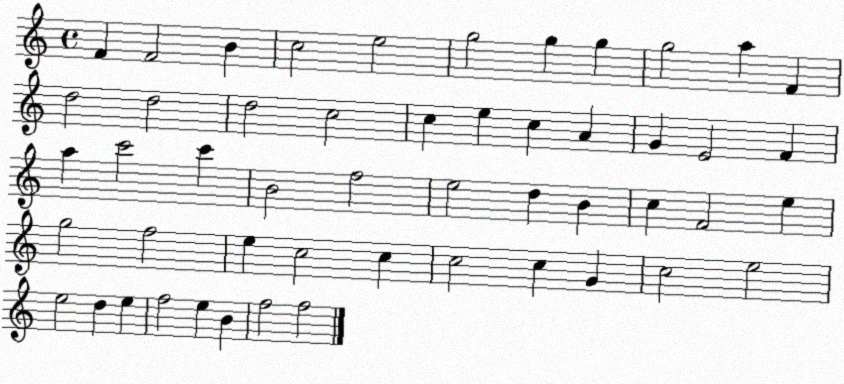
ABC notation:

X:1
T:
M:C
L:1/8
K:C
F2 F4 B2 | c4 e4 | g4 g2 g2 | g4 a2 F2 |
d4 d4 | d4 c4 | c2 e2 c2 A2 | G2 E4 F2 |
a2 c'4 c'2 | B4 f4 | e4 d2 B2 | c2 F4 e2 |
g4 f4 | e2 c4 c2 | c4 c2 G2 | c4 e4 |
e4 d2 e2 | f4 e2 B2 | f4 f4 |]